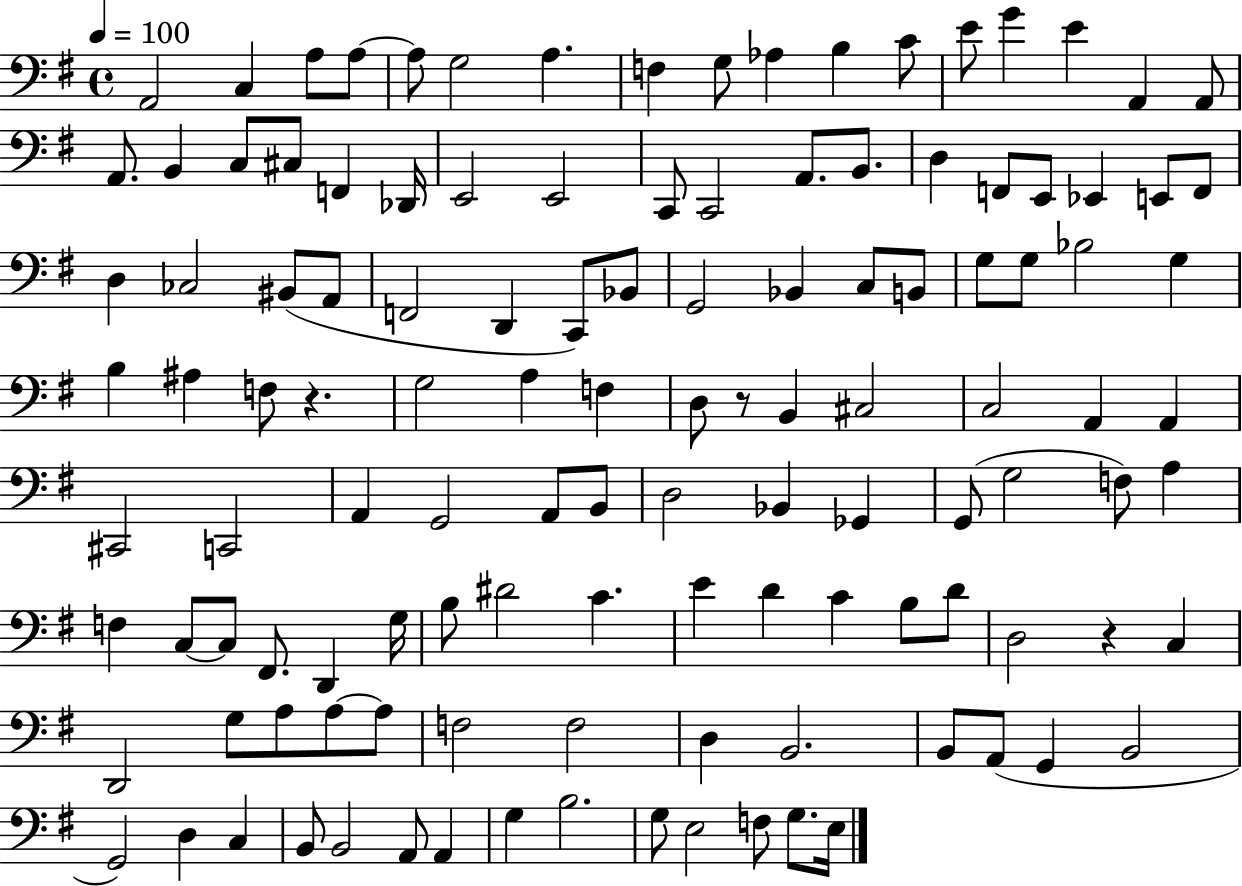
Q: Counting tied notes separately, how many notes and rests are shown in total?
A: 122